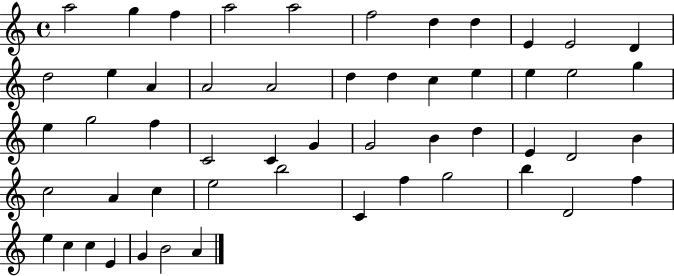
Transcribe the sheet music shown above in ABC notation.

X:1
T:
M:C
L:1/8
K:C
a4 g2 f2 | a4 a4 | f4 d2 d2 | E2 E4 D2 |
d4 e2 A2 | A4 A4 | d2 d2 c2 e2 | e2 e4 g2 |
e2 g4 f2 | C4 C2 G2 | G4 B2 d2 | E2 D4 B2 |
c4 A2 c2 | e4 b4 | C2 f2 g4 | b2 D4 f2 |
e2 c2 c2 E2 | G2 B4 A2 |]